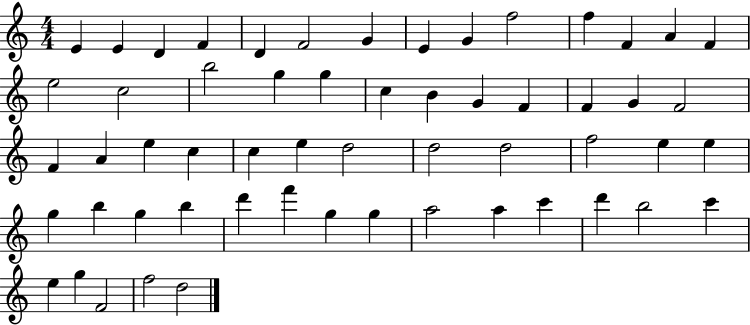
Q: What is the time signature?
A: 4/4